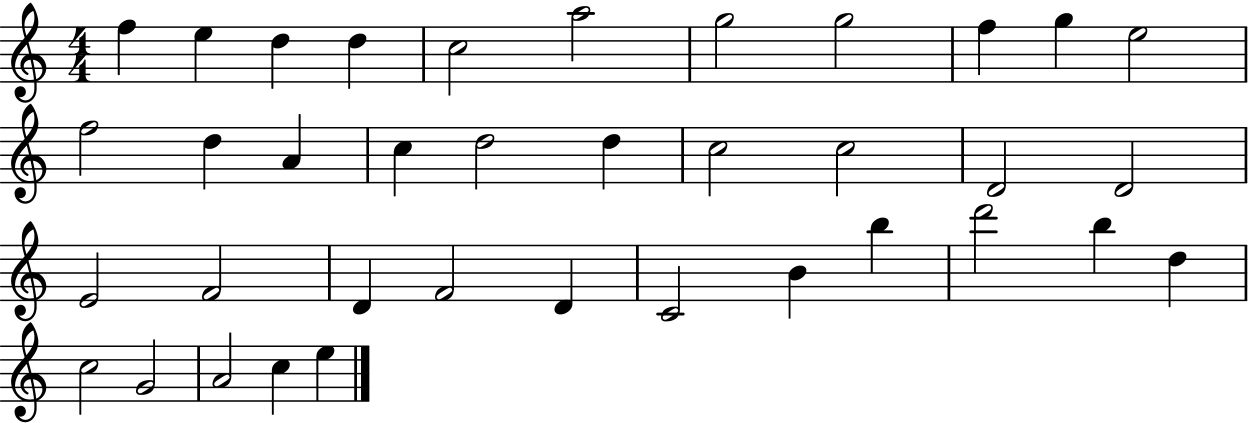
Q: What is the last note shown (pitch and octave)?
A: E5